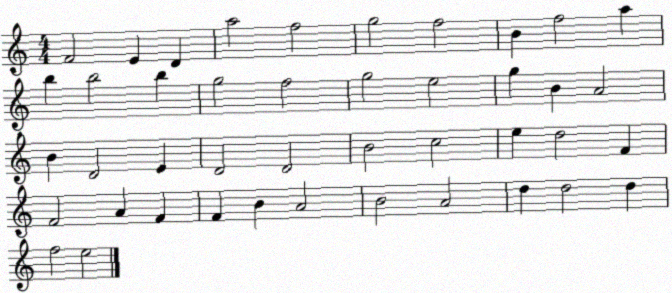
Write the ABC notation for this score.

X:1
T:
M:4/4
L:1/8
K:C
F4 E2 D2 | a4 f4 | g4 f4 | B2 f4 a2 |
b2 b4 b2 | g4 f4 | g4 e4 | g2 B2 A4 |
B2 D4 E2 | D4 D4 | B4 c4 | e2 d4 F2 |
F4 A2 F2 | F2 B2 A4 | B4 A4 | d2 d4 d2 |
f4 e4 |]